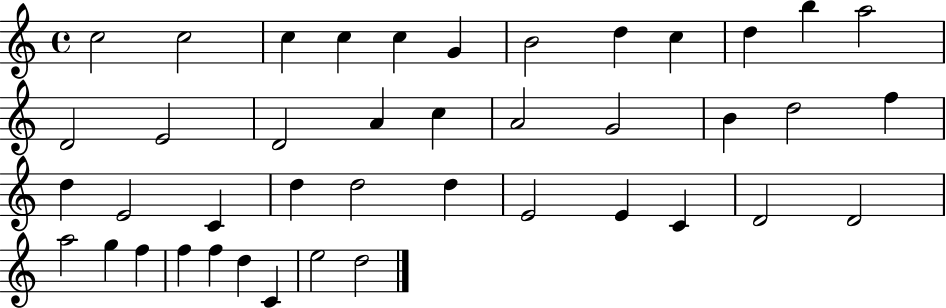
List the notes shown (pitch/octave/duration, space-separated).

C5/h C5/h C5/q C5/q C5/q G4/q B4/h D5/q C5/q D5/q B5/q A5/h D4/h E4/h D4/h A4/q C5/q A4/h G4/h B4/q D5/h F5/q D5/q E4/h C4/q D5/q D5/h D5/q E4/h E4/q C4/q D4/h D4/h A5/h G5/q F5/q F5/q F5/q D5/q C4/q E5/h D5/h